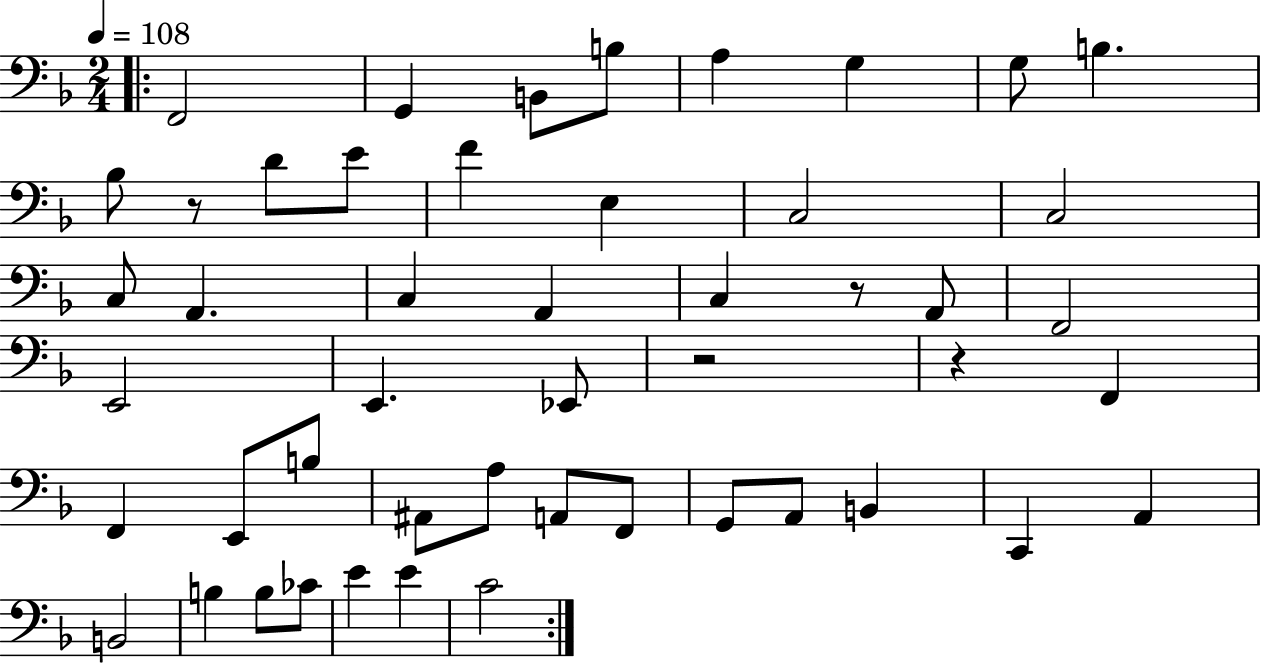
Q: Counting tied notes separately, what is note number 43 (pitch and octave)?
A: E4